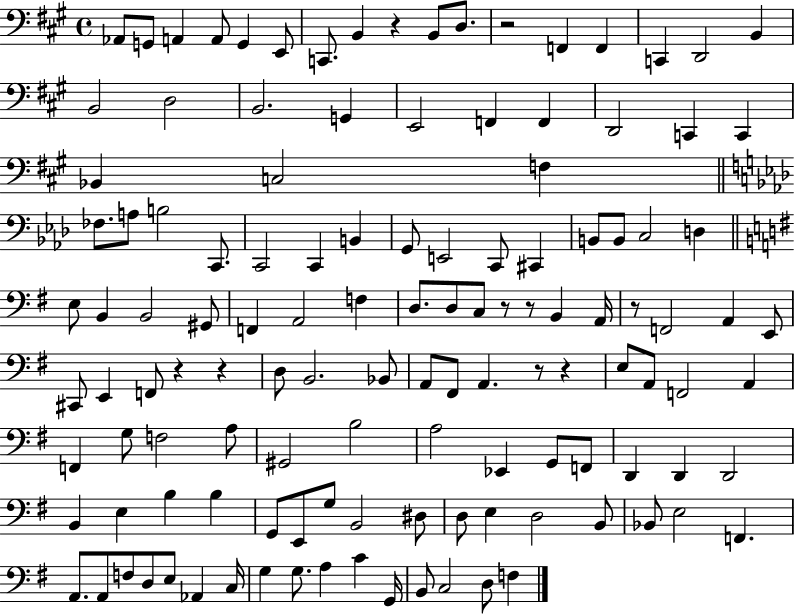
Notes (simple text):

Ab2/e G2/e A2/q A2/e G2/q E2/e C2/e. B2/q R/q B2/e D3/e. R/h F2/q F2/q C2/q D2/h B2/q B2/h D3/h B2/h. G2/q E2/h F2/q F2/q D2/h C2/q C2/q Bb2/q C3/h F3/q Fb3/e. A3/e B3/h C2/e. C2/h C2/q B2/q G2/e E2/h C2/e C#2/q B2/e B2/e C3/h D3/q E3/e B2/q B2/h G#2/e F2/q A2/h F3/q D3/e. D3/e C3/e R/e R/e B2/q A2/s R/e F2/h A2/q E2/e C#2/e E2/q F2/e R/q R/q D3/e B2/h. Bb2/e A2/e F#2/e A2/q. R/e R/q E3/e A2/e F2/h A2/q F2/q G3/e F3/h A3/e G#2/h B3/h A3/h Eb2/q G2/e F2/e D2/q D2/q D2/h B2/q E3/q B3/q B3/q G2/e E2/e G3/e B2/h D#3/e D3/e E3/q D3/h B2/e Bb2/e E3/h F2/q. A2/e. A2/e F3/e D3/e E3/e Ab2/q C3/s G3/q G3/e. A3/q C4/q G2/s B2/e C3/h D3/e F3/q